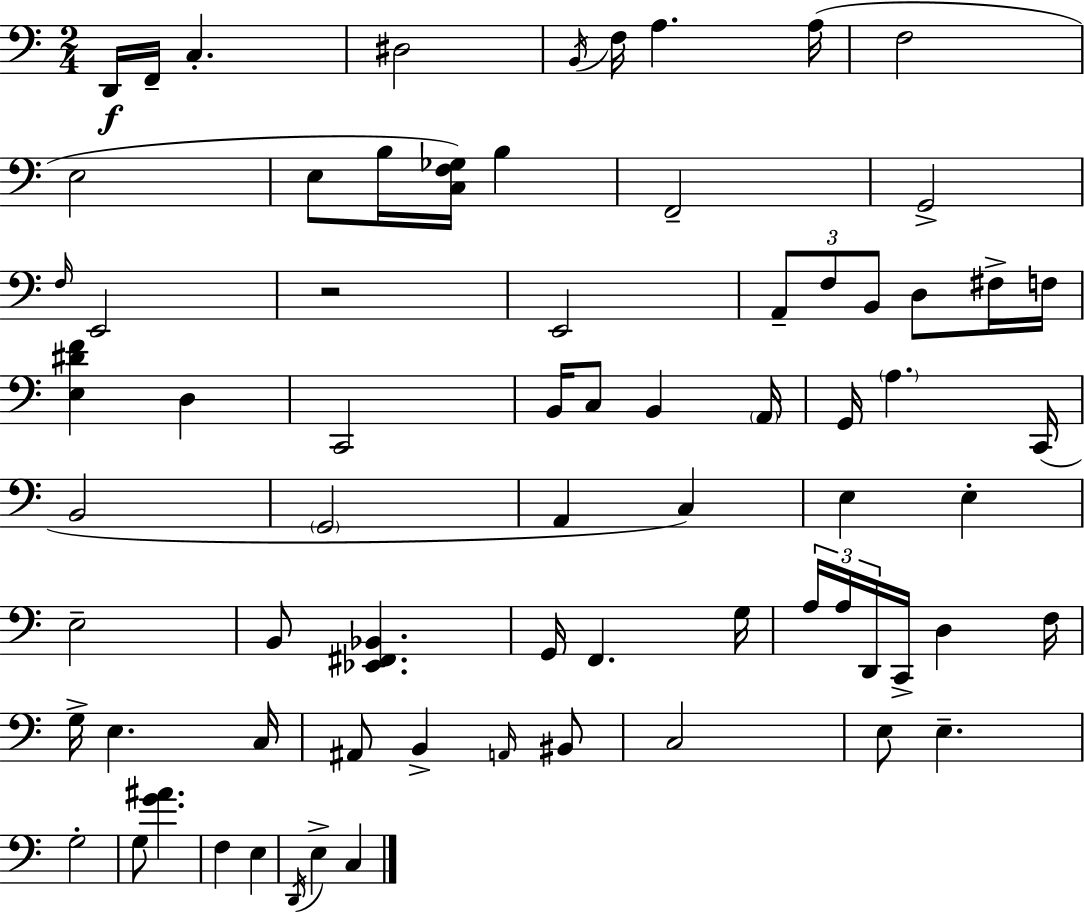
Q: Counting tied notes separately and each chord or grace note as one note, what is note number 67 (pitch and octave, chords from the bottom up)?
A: F3